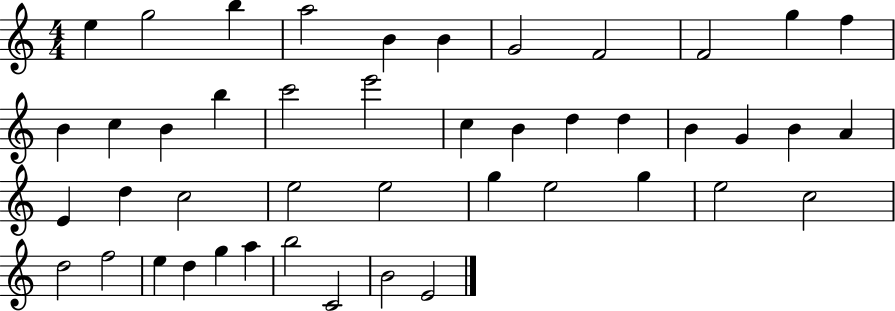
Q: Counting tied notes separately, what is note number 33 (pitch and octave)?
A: G5